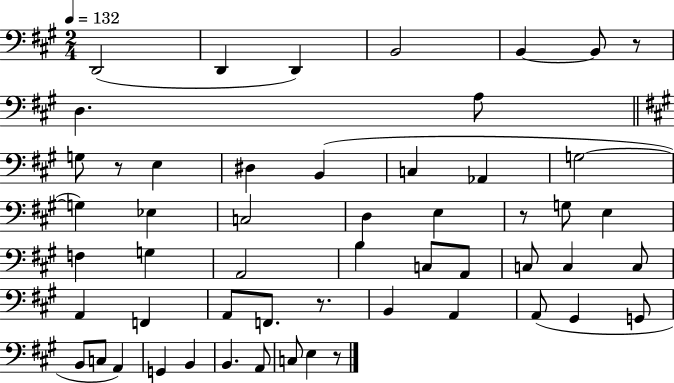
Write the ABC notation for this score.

X:1
T:
M:2/4
L:1/8
Q:1/4=132
K:A clef=bass
(D,,4 | D,,2 D,,2) | B,,4 | B,,2- B,, z |
D,3 A, ||
K:A clef=bass
=G, z E,2 | ^D,2 (B,,2 | =C,2 _A,,2 | =G,4- |
=G,2) _E,2 | =C,4 | D,2 E,2 | z =G, E,2 |
=F,2 =G,2 | A,,4 | B,2 =C, A,, | =C, =C,2 =C, |
A,,2 =F,,2 | A,, =F,,3/2 z3/2 | B,,2 A,,2 | (A,, G,,2 =G,, |
B,, =C, A,,2) | =G,,2 B,,2 | B,,3 A,, | =C, E,2 z |]